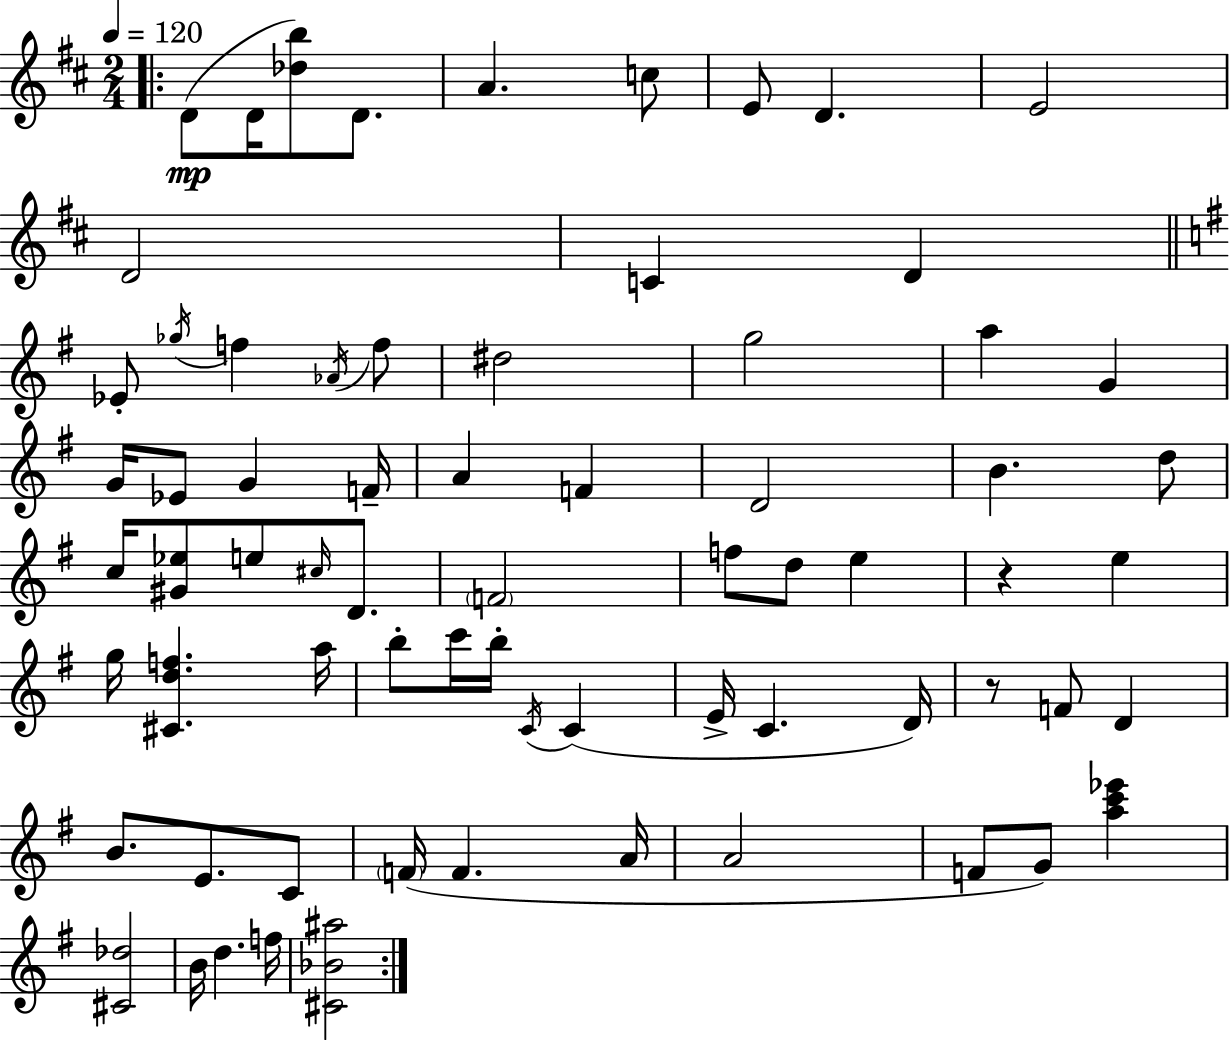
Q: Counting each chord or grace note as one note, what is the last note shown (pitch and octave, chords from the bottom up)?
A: [C#4,Bb4,A#5]